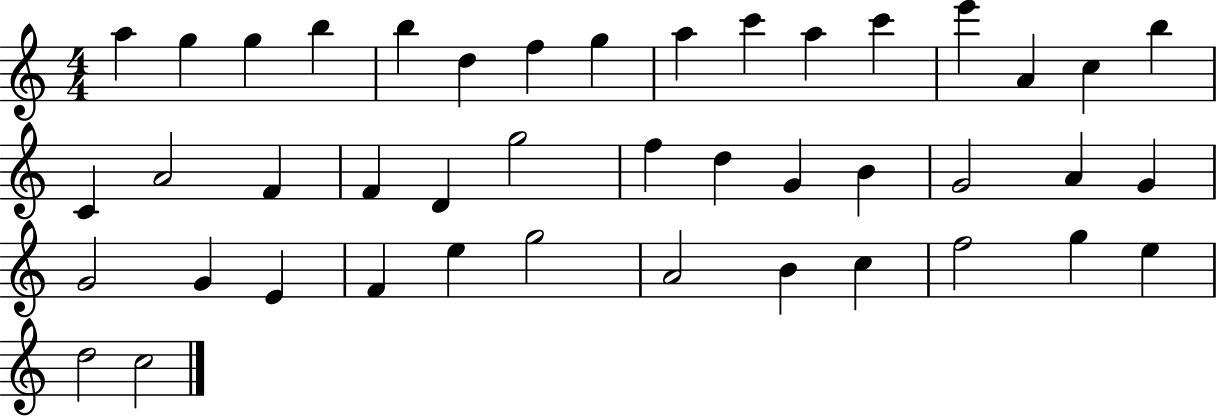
X:1
T:
M:4/4
L:1/8
K:C
a2 g2 g2 b2 | b2 d2 f2 g2 | a2 c'2 a2 c'2 | e'2 A2 c2 b2 |
C2 A4 F2 | F2 D2 g4 | f2 d2 G2 B2 | G4 A2 G2 |
G4 G2 E2 | F2 e2 g4 | A4 B2 c2 | f4 g2 e2 |
d4 c4 |]